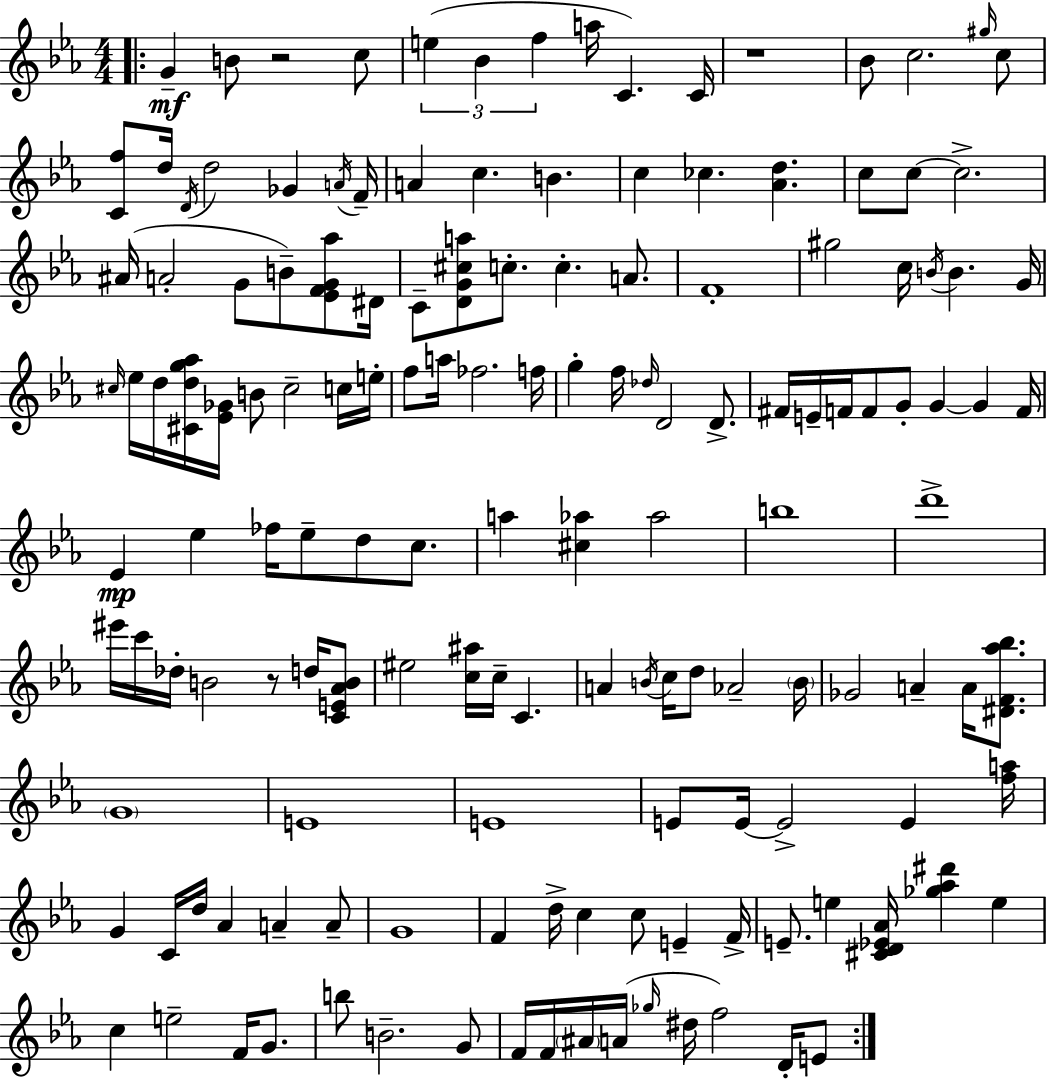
G4/q B4/e R/h C5/e 3(E5/q Bb4/q F5/q) A5/s C4/q. C4/s R/w Bb4/e C5/h. {G#5/s} C5/e [C4,F5]/e D5/s {D4/s} D5/h Gb4/q {A4/s} F4/s A4/q C5/q. B4/q. C5/q Cb5/q. [Ab4,D5]/q. C5/e C5/e C5/h. A#4/s A4/h G4/e B4/e [Eb4,F4,G4,Ab5]/e D#4/s C4/e [D4,G4,C#5,A5]/e C5/e. C5/q. A4/e. F4/w G#5/h C5/s {B4/s} B4/q. G4/s {C#5/s} Eb5/s D5/s [C#4,D5,G5,Ab5]/s [Eb4,Gb4]/s B4/e C#5/h C5/s E5/s F5/e A5/s Fb5/h. F5/s G5/q F5/s {Db5/s} D4/h D4/e. F#4/s E4/s F4/s F4/e G4/e G4/q G4/q F4/s Eb4/q Eb5/q Fb5/s Eb5/e D5/e C5/e. A5/q [C#5,Ab5]/q Ab5/h B5/w D6/w E#6/s C6/s Db5/s B4/h R/e D5/s [C4,E4,Ab4,B4]/e E#5/h [C5,A#5]/s C5/s C4/q. A4/q {B4/s} C5/s D5/e Ab4/h B4/s Gb4/h A4/q A4/s [D#4,F4,Ab5,Bb5]/e. G4/w E4/w E4/w E4/e E4/s E4/h E4/q [F5,A5]/s G4/q C4/s D5/s Ab4/q A4/q A4/e G4/w F4/q D5/s C5/q C5/e E4/q F4/s E4/e. E5/q [C#4,D4,Eb4,Ab4]/s [Gb5,Ab5,D#6]/q E5/q C5/q E5/h F4/s G4/e. B5/e B4/h. G4/e F4/s F4/s A#4/s A4/s {Gb5/s} D#5/s F5/h D4/s E4/e